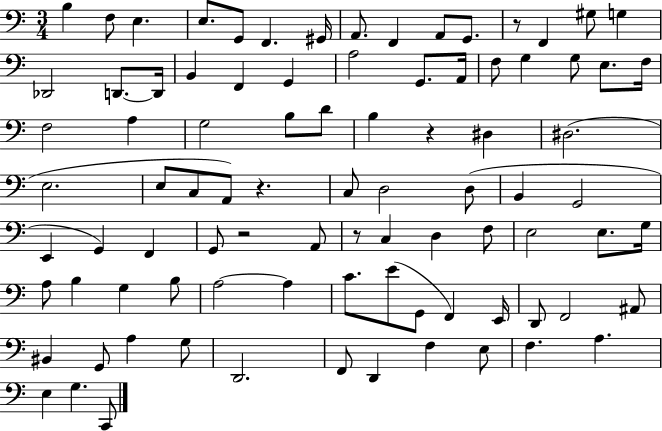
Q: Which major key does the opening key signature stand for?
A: C major